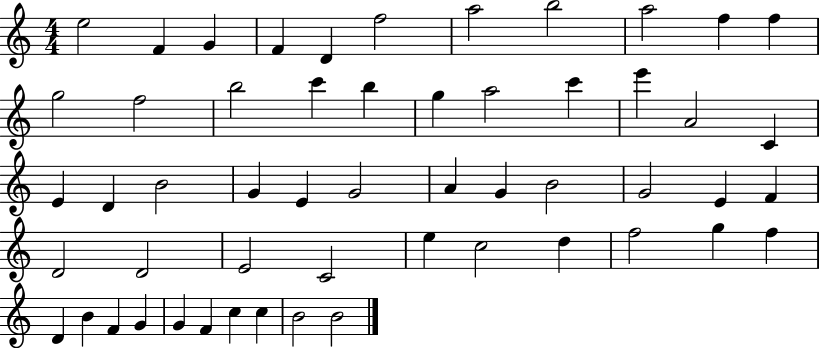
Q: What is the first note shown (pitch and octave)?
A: E5